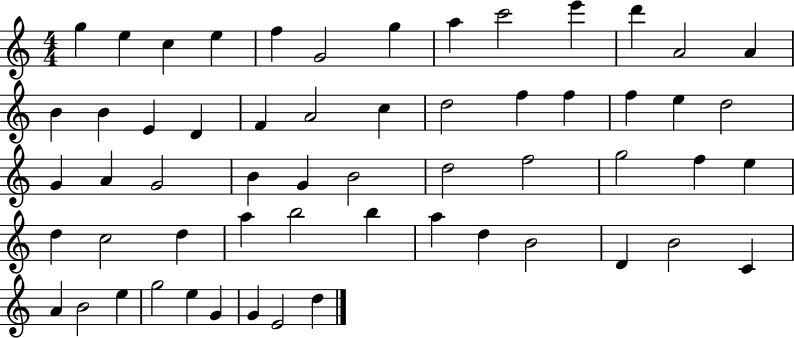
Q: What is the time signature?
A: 4/4